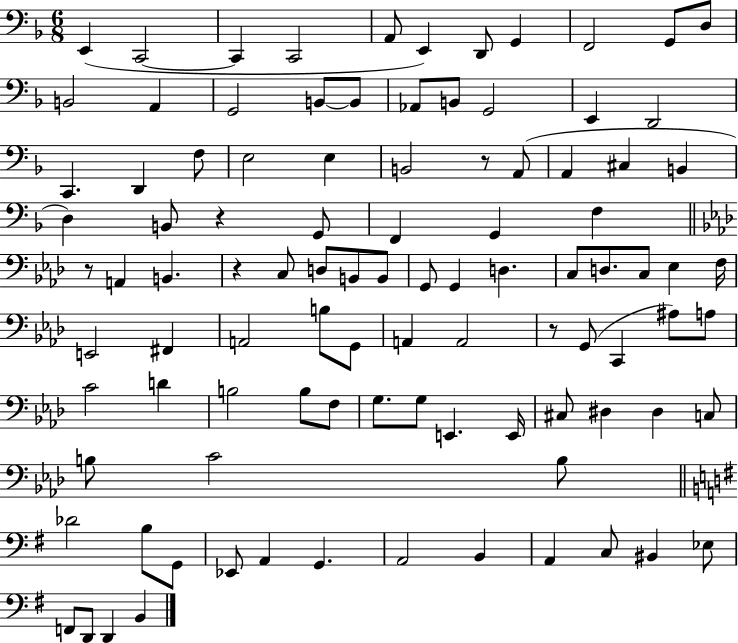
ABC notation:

X:1
T:
M:6/8
L:1/8
K:F clef=bass
(E,,2 C,,4- | C,,2 C,,4 | A,, E,,2) D,, G,,2 | F,,4 G,, D, |
=B,,4 A,,2 | G,,4 =B,,- =B,, | _A,, =B,, G,,4 | E,,2 D,,4 |
C,,3 D,,2 F, | E,4 E,2 | =B,,4 z (A,, | A,,2 ^C,2 =B,,2 |
D,2) =B,, z2 G,, | F,,2 G,,2 F,2 ||
K:Fm clef=bass
z =A,,2 =B,,3 | z2 C, =D, =B,, =B,, | G,, G,,2 =D,3 | C, =D,3/2 C, E,2 F,/2 |
=E,,4 ^F,,2 | =A,,4 =B, G,, | =A,,2 =A,,4 | z (G,, C,,2 ^A,) =A, |
C4 =D2 | =B,4 =B, F, | G,3/2 G, =E,,3 =E,,/2 | ^C, ^D,2 ^D,2 =C, |
=B, C4 =B, ||
K:G clef=bass
_D4 B, G,, | _E,, A,,2 G,,3 | A,,4 B,,2 | A,,2 C, ^B,,2 _E, |
=F,, D,, D,,2 B,,2 |]